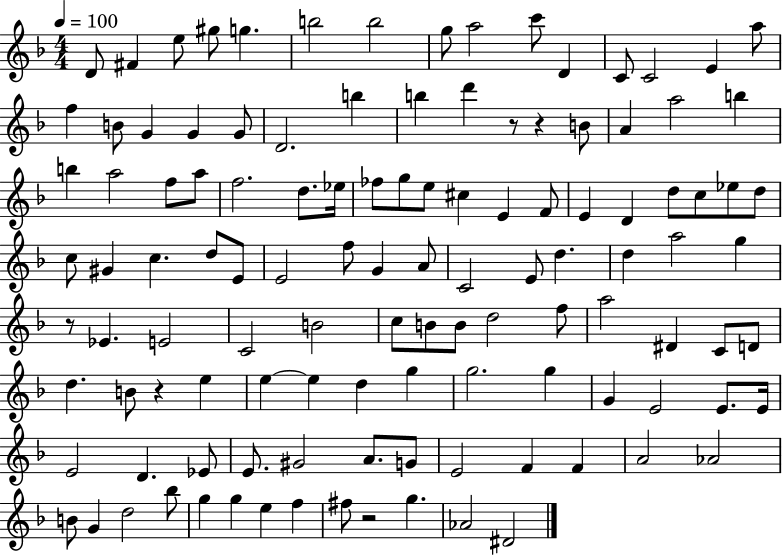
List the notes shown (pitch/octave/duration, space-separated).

D4/e F#4/q E5/e G#5/e G5/q. B5/h B5/h G5/e A5/h C6/e D4/q C4/e C4/h E4/q A5/e F5/q B4/e G4/q G4/q G4/e D4/h. B5/q B5/q D6/q R/e R/q B4/e A4/q A5/h B5/q B5/q A5/h F5/e A5/e F5/h. D5/e. Eb5/s Fb5/e G5/e E5/e C#5/q E4/q F4/e E4/q D4/q D5/e C5/e Eb5/e D5/e C5/e G#4/q C5/q. D5/e E4/e E4/h F5/e G4/q A4/e C4/h E4/e D5/q. D5/q A5/h G5/q R/e Eb4/q. E4/h C4/h B4/h C5/e B4/e B4/e D5/h F5/e A5/h D#4/q C4/e D4/e D5/q. B4/e R/q E5/q E5/q E5/q D5/q G5/q G5/h. G5/q G4/q E4/h E4/e. E4/s E4/h D4/q. Eb4/e E4/e. G#4/h A4/e. G4/e E4/h F4/q F4/q A4/h Ab4/h B4/e G4/q D5/h Bb5/e G5/q G5/q E5/q F5/q F#5/e R/h G5/q. Ab4/h D#4/h